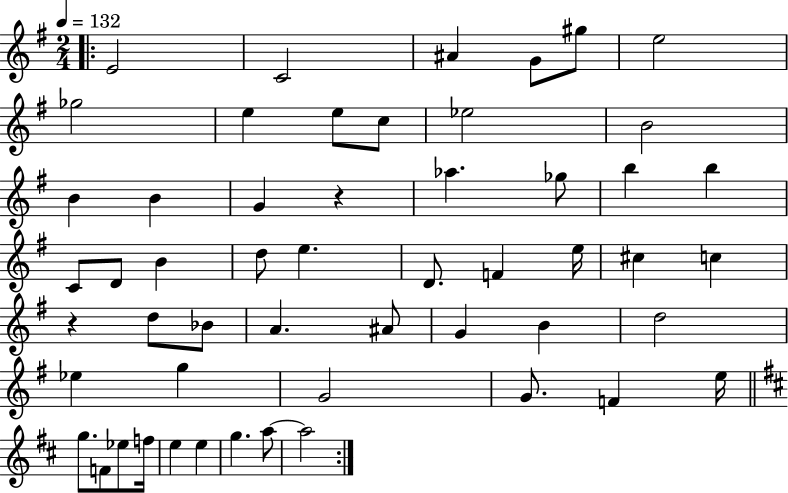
E4/h C4/h A#4/q G4/e G#5/e E5/h Gb5/h E5/q E5/e C5/e Eb5/h B4/h B4/q B4/q G4/q R/q Ab5/q. Gb5/e B5/q B5/q C4/e D4/e B4/q D5/e E5/q. D4/e. F4/q E5/s C#5/q C5/q R/q D5/e Bb4/e A4/q. A#4/e G4/q B4/q D5/h Eb5/q G5/q G4/h G4/e. F4/q E5/s G5/e. F4/e Eb5/e F5/s E5/q E5/q G5/q. A5/e A5/h